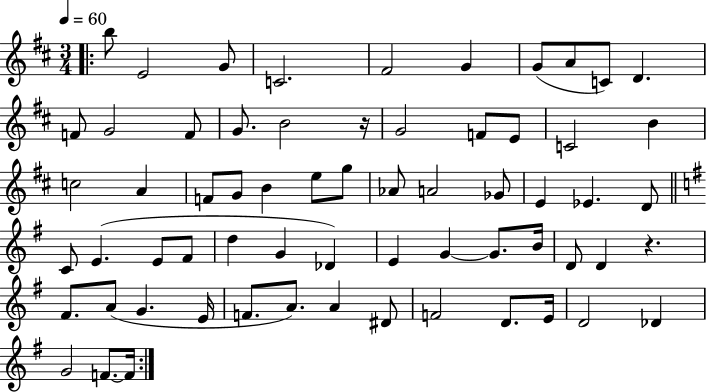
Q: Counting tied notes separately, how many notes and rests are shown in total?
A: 64